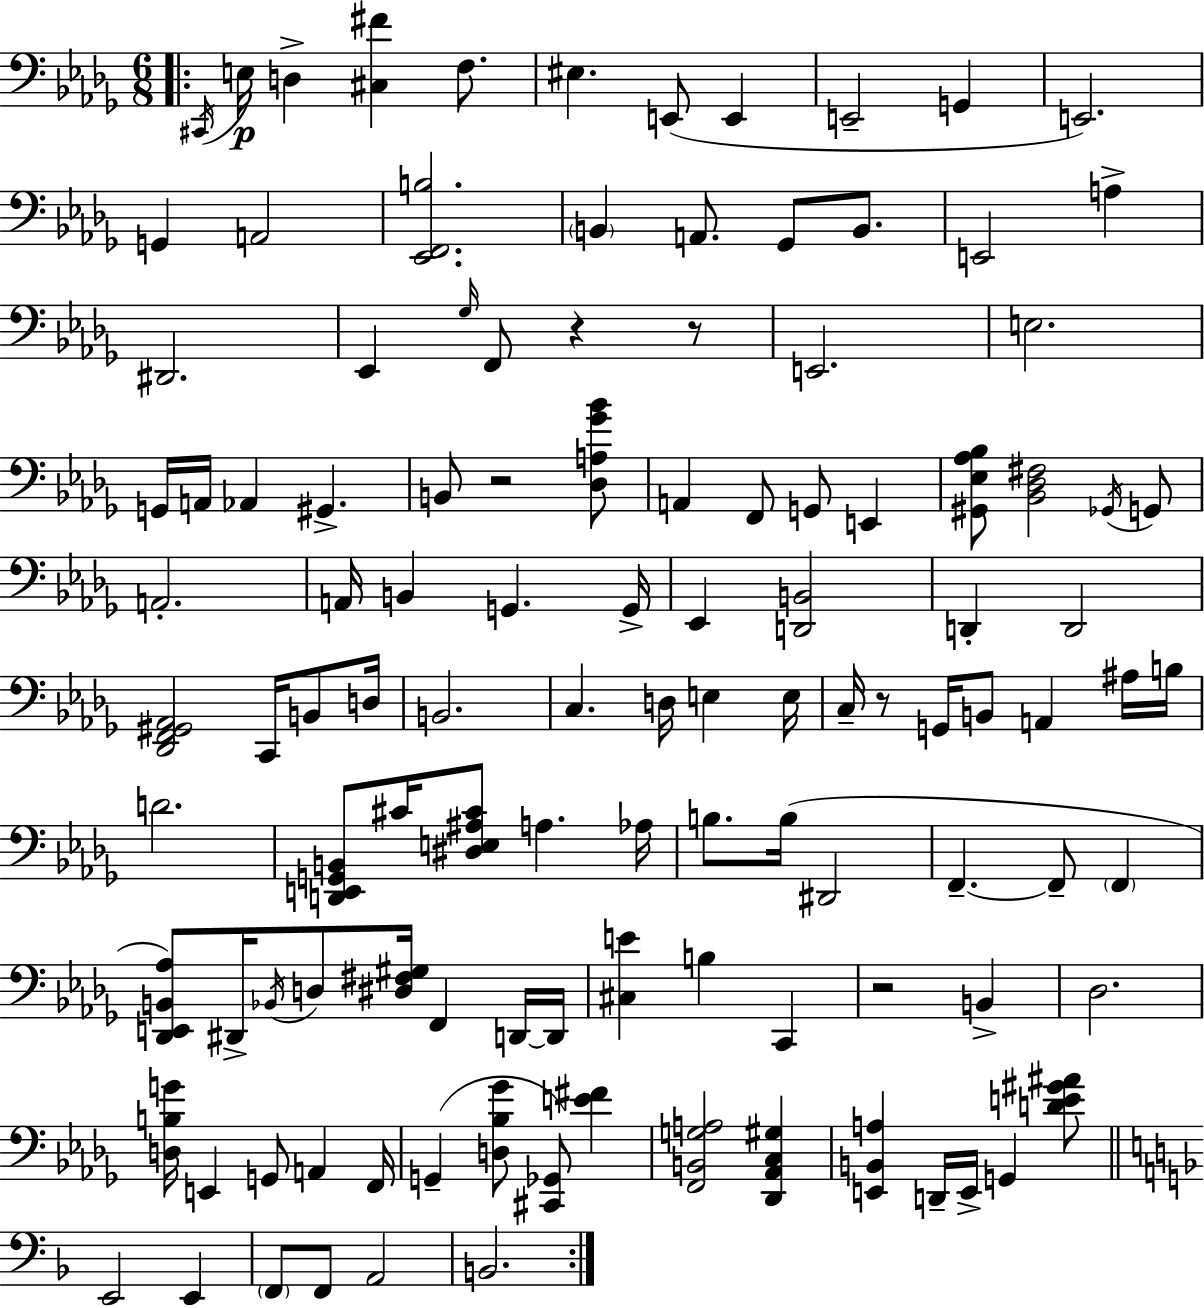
{C#2/s} E3/s D3/q [C#3,F#4]/q F3/e. E#3/q. E2/e E2/q E2/h G2/q E2/h. G2/q A2/h [Eb2,F2,B3]/h. B2/q A2/e. Gb2/e B2/e. E2/h A3/q D#2/h. Eb2/q {Gb3/s} F2/e R/q R/e E2/h. E3/h. G2/s A2/s Ab2/q G#2/q. B2/e R/h [Db3,A3,Gb4,Bb4]/e A2/q F2/e G2/e E2/q [G#2,Eb3,Ab3,Bb3]/e [Bb2,Db3,F#3]/h {Gb2/s} G2/e A2/h. A2/s B2/q G2/q. G2/s Eb2/q [D2,B2]/h D2/q D2/h [Db2,F2,G#2,Ab2]/h C2/s B2/e D3/s B2/h. C3/q. D3/s E3/q E3/s C3/s R/e G2/s B2/e A2/q A#3/s B3/s D4/h. [D2,E2,G2,B2]/e C#4/s [D#3,E3,A#3,C#4]/e A3/q. Ab3/s B3/e. B3/s D#2/h F2/q. F2/e F2/q [Db2,E2,B2,Ab3]/e D#2/s {Bb2/s} D3/e [D#3,F#3,G#3]/s F2/q D2/s D2/s [C#3,E4]/q B3/q C2/q R/h B2/q Db3/h. [D3,B3,G4]/s E2/q G2/e A2/q F2/s G2/q [D3,Bb3,Gb4]/e [C#2,Gb2]/e [E4,F#4]/q [F2,B2,G3,A3]/h [Db2,Ab2,C3,G#3]/q [E2,B2,A3]/q D2/s E2/s G2/q [D4,E4,G#4,A#4]/e E2/h E2/q F2/e F2/e A2/h B2/h.